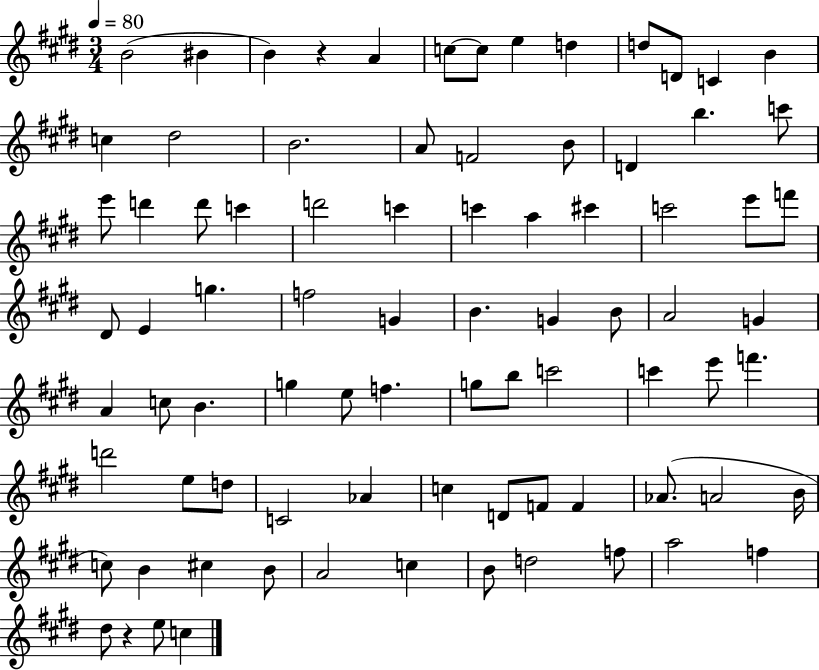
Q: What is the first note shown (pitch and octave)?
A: B4